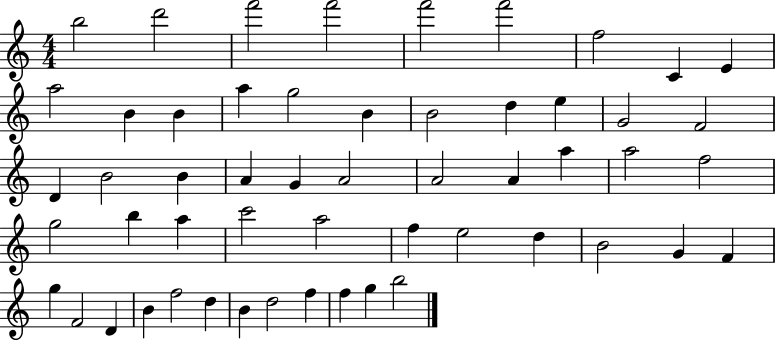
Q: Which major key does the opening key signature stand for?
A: C major